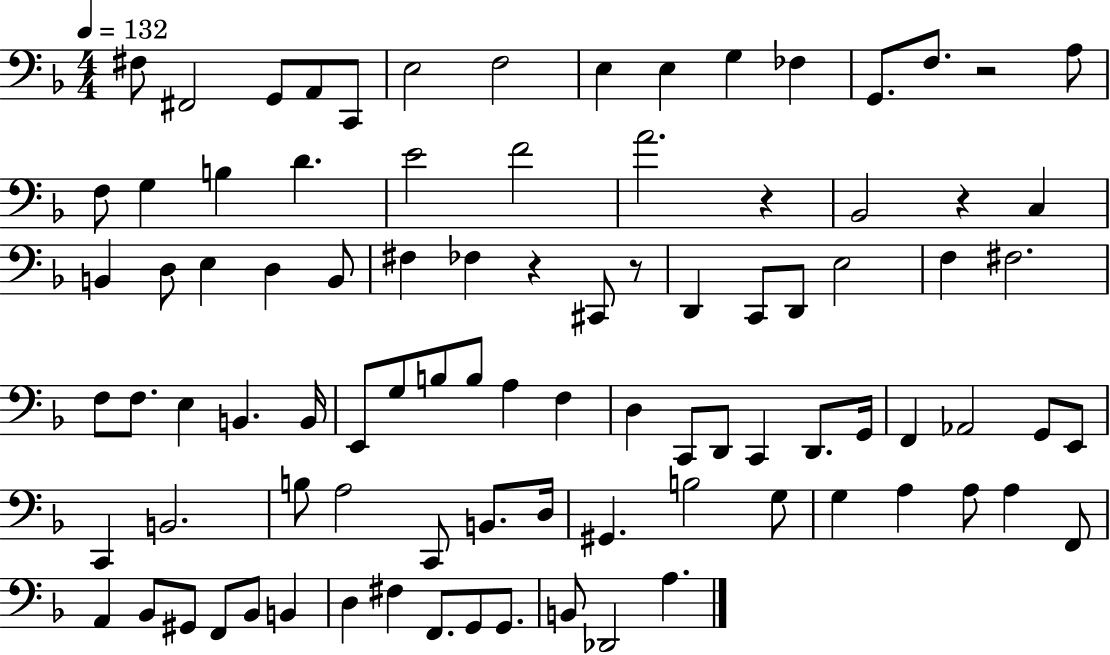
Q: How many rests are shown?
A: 5